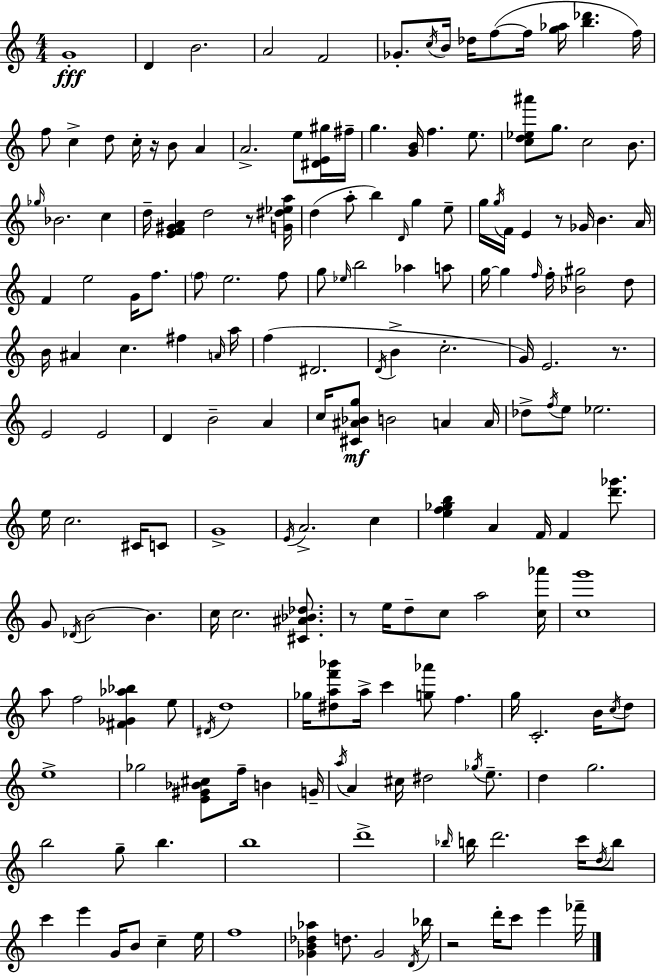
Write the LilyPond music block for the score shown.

{
  \clef treble
  \numericTimeSignature
  \time 4/4
  \key c \major
  g'1-.\fff | d'4 b'2. | a'2 f'2 | ges'8.-. \acciaccatura { c''16 } b'16 des''16 f''8~( f''16 <g'' aes''>16 <b'' des'''>4. f''16) | \break f''8 c''4-> d''8 c''16-. r16 b'8 a'4 | a'2.-> e''8 <dis' e' gis''>16 fis''16-- | g''4. <g' b'>16 f''4. e''8. | <c'' d'' ees'' ais'''>8 g''8. c''2 b'8. | \break \grace { ges''16 } bes'2. c''4 | d''16-- <e' f' gis' a'>4 d''2 r8 <g' dis'' ees'' a''>16 | d''4( a''8-. b''4) \grace { d'16 } g''4 e''8-- | g''16 \acciaccatura { g''16 } f'16 e'4 r8 ges'16 b'4. a'16 | \break f'4 e''2 g'16 f''8. | \parenthesize f''8 e''2. f''8 | g''8 \grace { ees''16 } b''2 aes''4 a''8 | g''16~ g''4 \grace { f''16 } f''16-. <bes' gis''>2 d''8 | \break b'16 ais'4 c''4. fis''4 \grace { a'16 } a''16 | f''4( dis'2. | \acciaccatura { d'16 } b'4-> c''2.-. | g'16) e'2. r8. | \break e'2 e'2 | d'4 b'2-- a'4 | c''16 <cis' ais' bes' g''>8\mf b'2 a'4 a'16 | des''8-> \acciaccatura { f''16 } e''8 ees''2. | \break e''16 c''2. cis'16 c'8 | g'1-> | \acciaccatura { e'16 } a'2.-> c''4 | <e'' f'' ges'' b''>4 a'4 f'16 f'4 <d''' ges'''>8. | \break g'8 \acciaccatura { des'16 } b'2~ b'4. | c''16 c''2. <cis' ais' bes' des''>8. | r8 e''16 d''8-- c''8 a''2 <c'' aes'''>16 | <c'' g'''>1 | \break a''8 f''2 <fis' ges' aes'' bes''>4 e''8 | \acciaccatura { dis'16 } d''1 | ges''16 <dis'' a'' f''' bes'''>8 a''16-> c'''4 <g'' aes'''>8 f''4. | g''16 c'2.-. b'16 \acciaccatura { c''16 } d''8 | \break e''1-> | ges''2 <e' gis' bes' cis''>8 f''16-- b'4 g'16-- | \acciaccatura { a''16 } a'4 cis''16 dis''2 \acciaccatura { ges''16 } e''8.-- | d''4 g''2. | \break b''2 g''8-- b''4. | b''1 | d'''1-> | \grace { bes''16 } b''16 d'''2. c'''16 \acciaccatura { d''16 } b''8 | \break c'''4 e'''4 g'16 b'8 c''4-- e''16 | f''1 | <ges' b' des'' aes''>4 d''8. ges'2 \acciaccatura { d'16 } bes''16 | r2 d'''16-. c'''8 e'''4 fes'''16-- | \break \bar "|."
}